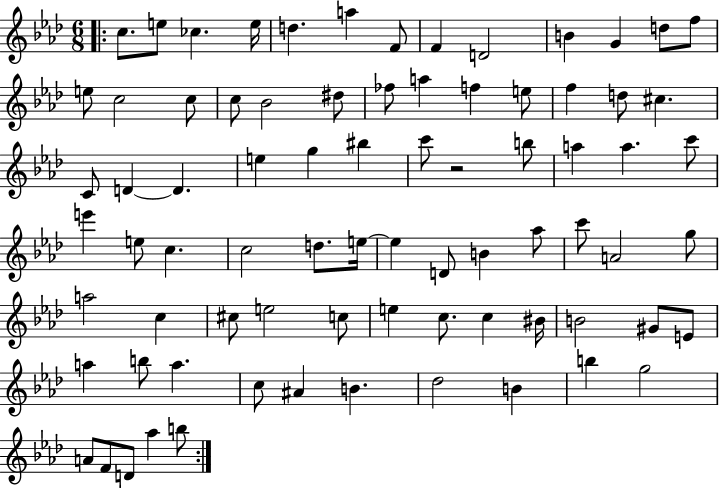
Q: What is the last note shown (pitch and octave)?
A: B5